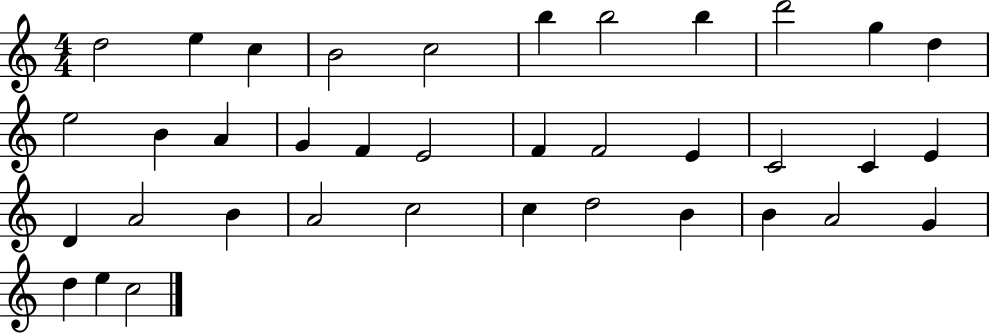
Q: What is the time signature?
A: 4/4